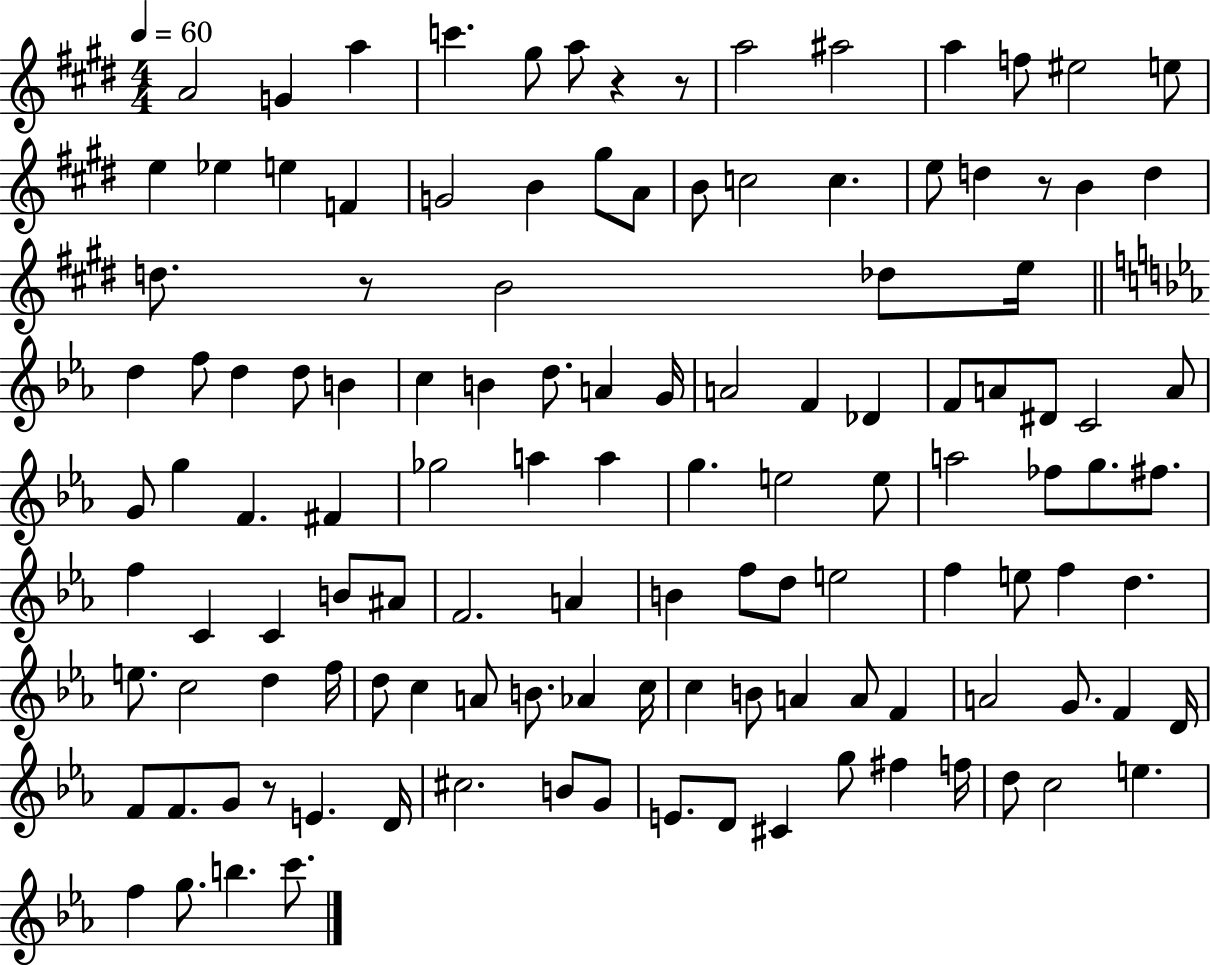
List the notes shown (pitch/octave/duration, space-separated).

A4/h G4/q A5/q C6/q. G#5/e A5/e R/q R/e A5/h A#5/h A5/q F5/e E#5/h E5/e E5/q Eb5/q E5/q F4/q G4/h B4/q G#5/e A4/e B4/e C5/h C5/q. E5/e D5/q R/e B4/q D5/q D5/e. R/e B4/h Db5/e E5/s D5/q F5/e D5/q D5/e B4/q C5/q B4/q D5/e. A4/q G4/s A4/h F4/q Db4/q F4/e A4/e D#4/e C4/h A4/e G4/e G5/q F4/q. F#4/q Gb5/h A5/q A5/q G5/q. E5/h E5/e A5/h Fb5/e G5/e. F#5/e. F5/q C4/q C4/q B4/e A#4/e F4/h. A4/q B4/q F5/e D5/e E5/h F5/q E5/e F5/q D5/q. E5/e. C5/h D5/q F5/s D5/e C5/q A4/e B4/e. Ab4/q C5/s C5/q B4/e A4/q A4/e F4/q A4/h G4/e. F4/q D4/s F4/e F4/e. G4/e R/e E4/q. D4/s C#5/h. B4/e G4/e E4/e. D4/e C#4/q G5/e F#5/q F5/s D5/e C5/h E5/q. F5/q G5/e. B5/q. C6/e.